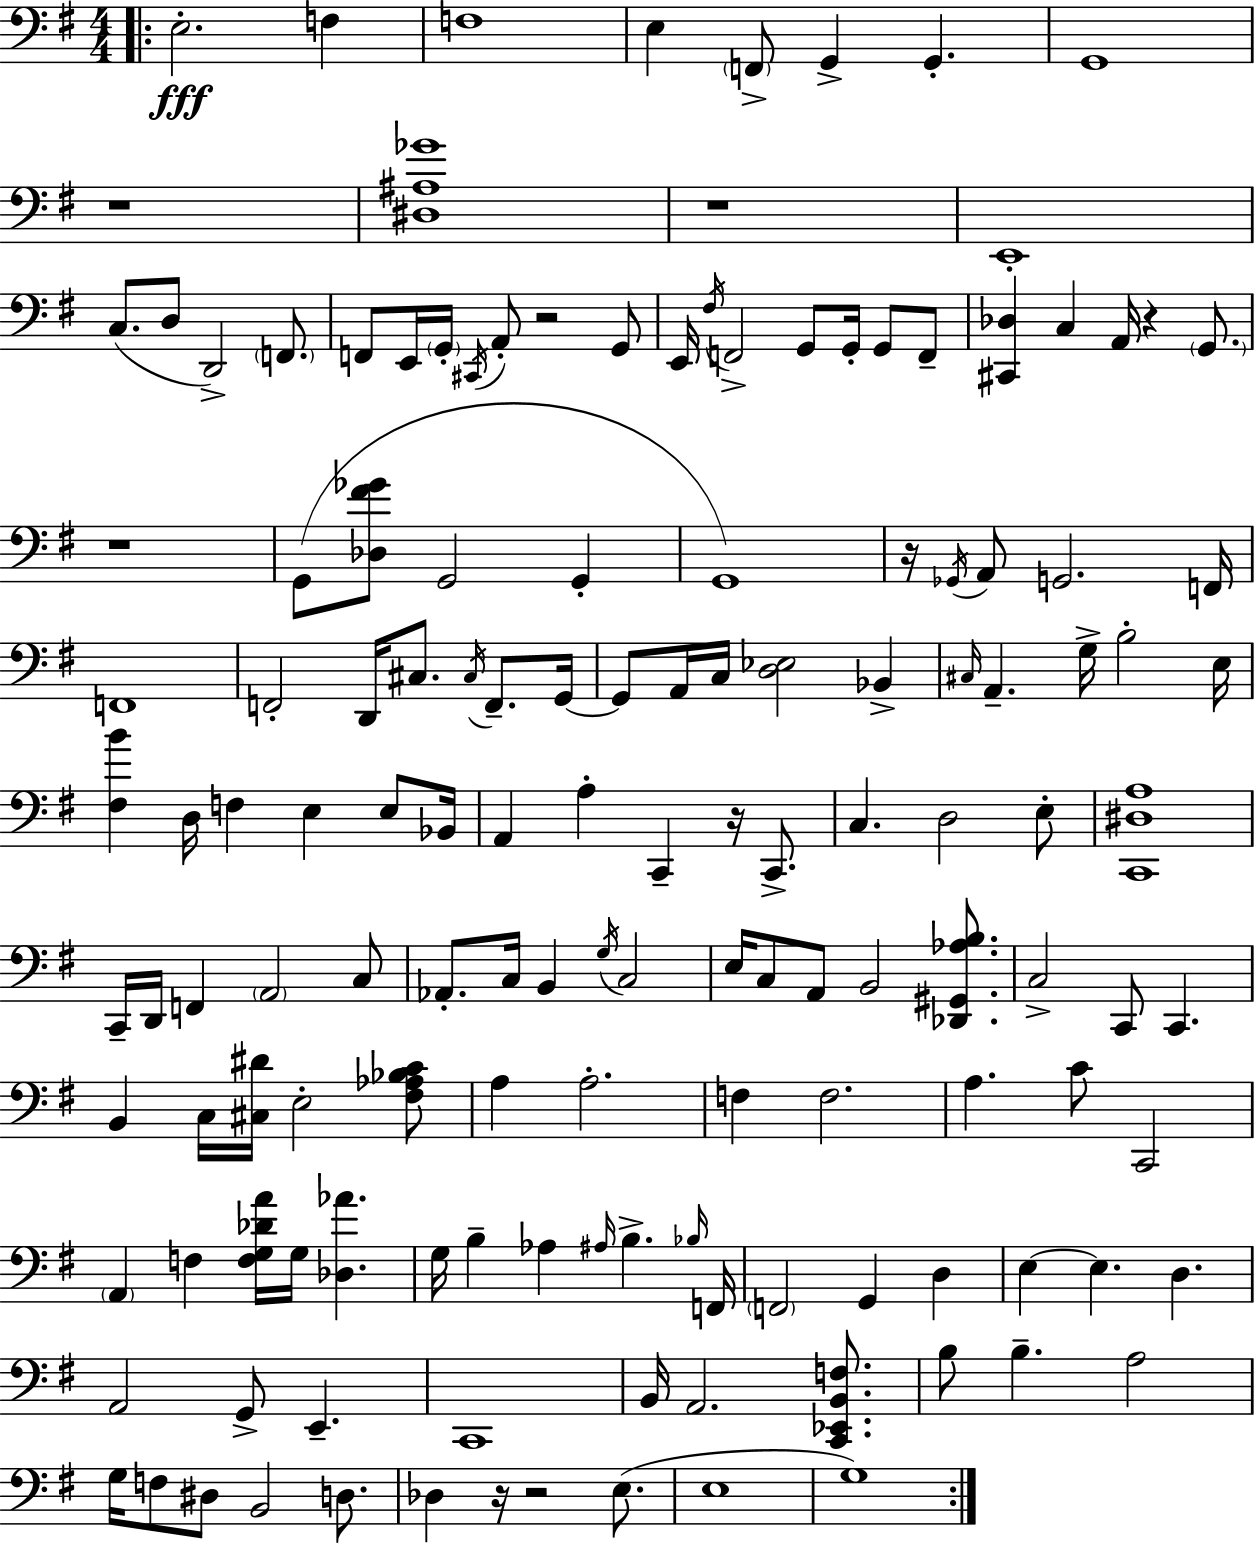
{
  \clef bass
  \numericTimeSignature
  \time 4/4
  \key e \minor
  \repeat volta 2 { \bar ".|:" e2.-.\fff f4 | f1 | e4 \parenthesize f,8-> g,4-> g,4.-. | g,1 | \break r1 | <dis ais ges'>1 | r1 | e,1-. | \break c8.( d8 d,2->) \parenthesize f,8. | f,8 e,16 \parenthesize g,16-. \acciaccatura { cis,16 } a,8-. r2 g,8 | e,16 \acciaccatura { fis16 } f,2-> g,8 g,16-. g,8 f,8-- | <cis, des>4 c4 a,16 r4 \parenthesize g,8. | \break r1 | g,8( <des fis' ges'>8 g,2 g,4-. | g,1) | r16 \acciaccatura { ges,16 } a,8 g,2. f,16 | \break f,1 | f,2-. d,16 cis8. \acciaccatura { cis16 } f,8.-- g,16~ | g,8 a,16 c16 <d ees>2 bes,4-> | \grace { cis16 } a,4.-- g16-> b2-. e16 | \break <fis b'>4 d16 f4 e4 e8 bes,16 | a,4 a4-. c,4-- r16 c,8.-> | c4. d2 e8-. | <c, dis a>1 | \break c,16-- d,16 f,4 \parenthesize a,2 c8 | aes,8.-. c16 b,4 \acciaccatura { g16 } c2 | e16 c8 a,8 b,2 <des, gis, aes b>8. | c2-> c,8 c,4. | \break b,4 c16 <cis dis'>16 e2-. <fis aes bes c'>8 | a4 a2.-. | f4 f2. | a4. c'8 c,2 | \break \parenthesize a,4 f4 <f g des' a'>16 g16 <des aes'>4. | g16 b4-- aes4 \grace { ais16 } b4.-> \grace { bes16 } f,16 | \parenthesize f,2 g,4 d4 | e4~ e4. d4. | \break a,2 g,8-> e,4.-- | c,1 | b,16 a,2. <c, ees, b, f>8. | b8 b4.-- a2 | \break g16 f8 dis8 b,2 d8. | des4 r16 r2 e8.( | e1 | g1) | \break }
}